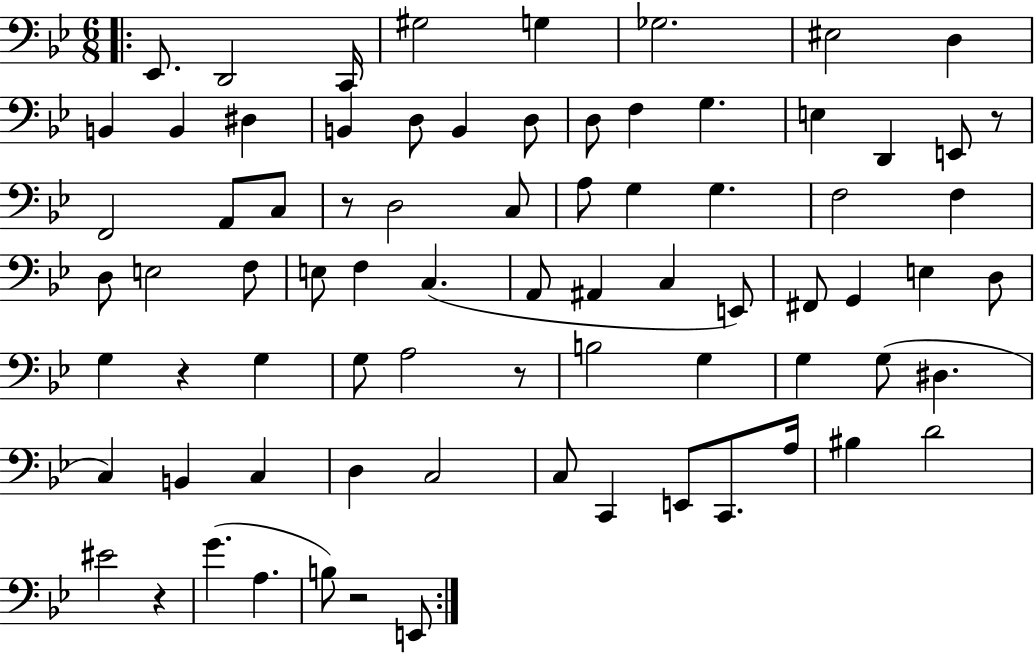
X:1
T:
M:6/8
L:1/8
K:Bb clef=bass
|: E,,3/2 D,,4 C,,/2 | ^G,4 =G,2 | _G,6 | ^E,4 D,2 |
=B,,2 =B,,2 ^D,2 | =B,,2 D, =B,,2 D, | D, F,2 G,3 | =E,2 D,,2 =E,, z |
F,,4 A,, C, | z D,4 C, | A, G,2 G,3 | F,4 F,2 |
D, =E,4 F, | =E, F,2 (C,3 | A,, ^A,,2 C,2 =E,,) | ^F,, G,,2 =E,2 D, |
G,2 z2 G,2 | G, A,4 z | =B,4 G,2 | G,2 (G, ^D,3 |
C,2) =B,,2 C,2 | D,2 C,4 | C, C,,2 =E,, C,,3/2 A,/2 | ^B,2 D4 |
^E4 z2 | (G3 A,3 | =B,) z4 =E,, :|